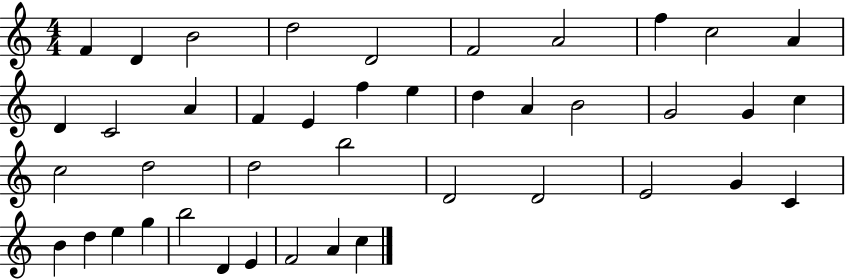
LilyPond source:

{
  \clef treble
  \numericTimeSignature
  \time 4/4
  \key c \major
  f'4 d'4 b'2 | d''2 d'2 | f'2 a'2 | f''4 c''2 a'4 | \break d'4 c'2 a'4 | f'4 e'4 f''4 e''4 | d''4 a'4 b'2 | g'2 g'4 c''4 | \break c''2 d''2 | d''2 b''2 | d'2 d'2 | e'2 g'4 c'4 | \break b'4 d''4 e''4 g''4 | b''2 d'4 e'4 | f'2 a'4 c''4 | \bar "|."
}